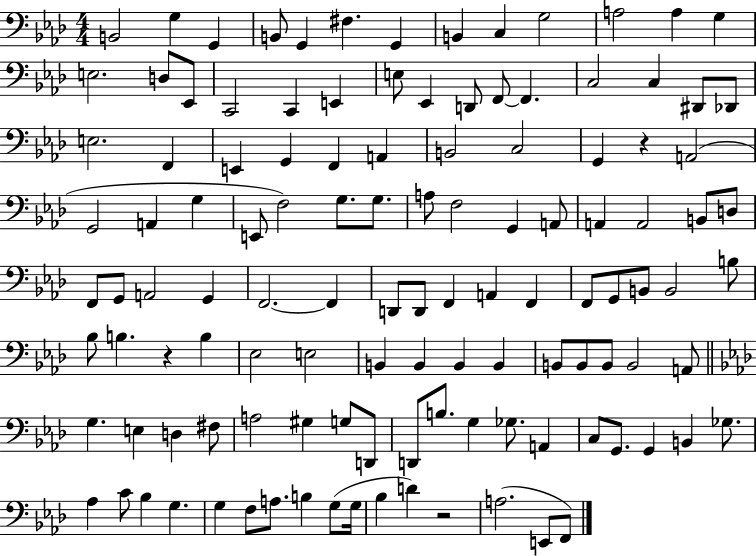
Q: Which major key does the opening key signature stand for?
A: Ab major